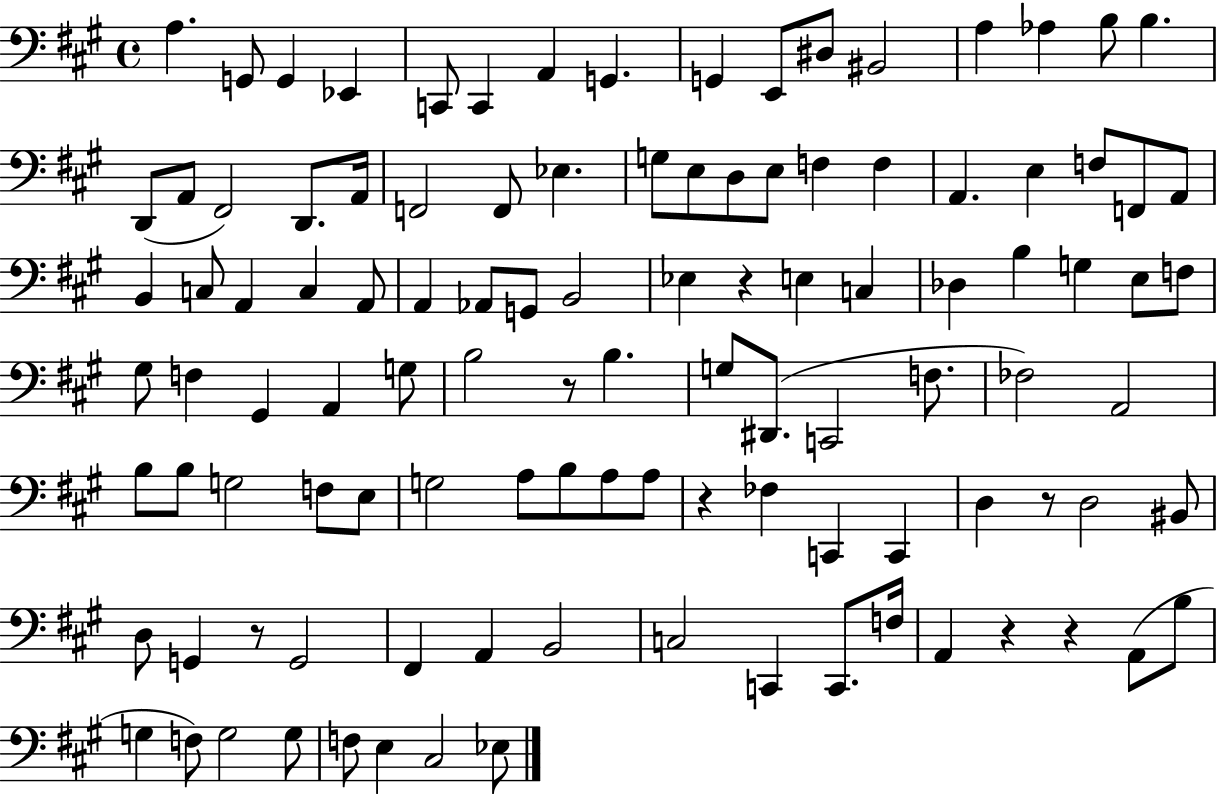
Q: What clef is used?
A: bass